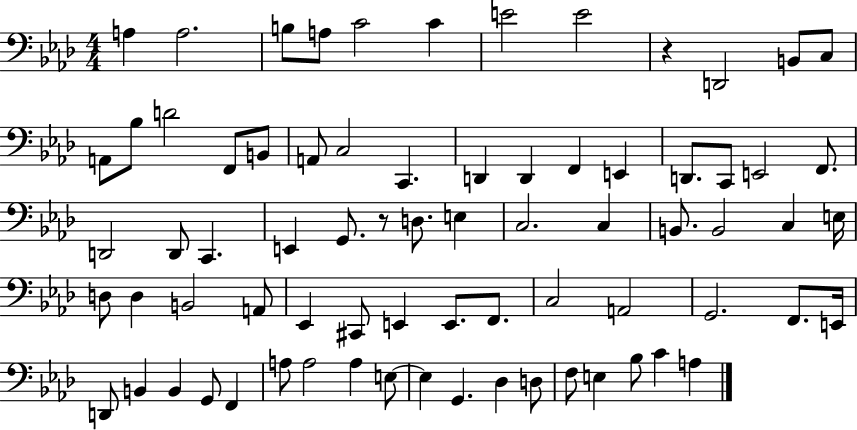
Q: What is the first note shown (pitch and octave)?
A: A3